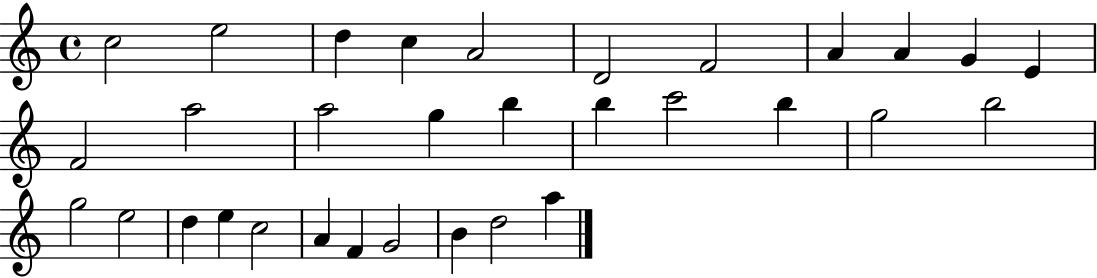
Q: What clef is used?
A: treble